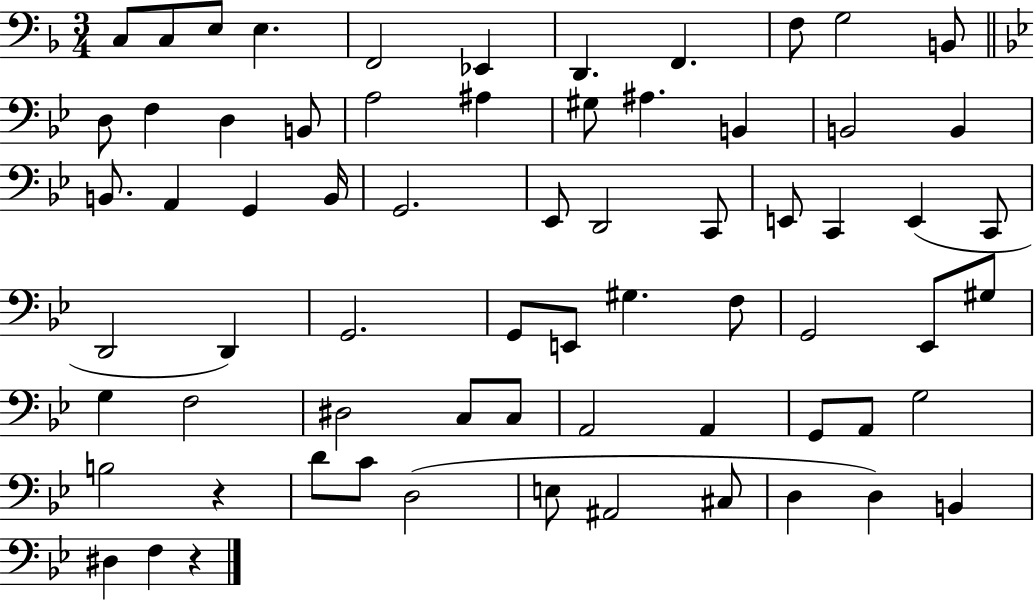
X:1
T:
M:3/4
L:1/8
K:F clef=bass
C, C, E, E,3 | F,,4 _E,,2 | D,,3 F,,3 | F, G,4 =B,, ||
K:Bb clef=bass
D, F,2 D,2 =B,, | A,4 ^A,2 | ^G, ^A,3 =B,,2 | =B,,4 =B,,2 |
=B,,3/2 A,,2 G,,2 =B,,/2 | G,,6 | E,, D,,4 C,, | =E,, C,,2 (=E,,2 C,, |
D,,4 D,,2) | G,,6 | G,, =E,, ^G,3 F, | G,,4 E,, ^G, |
G,2 F,4 | ^D,4 C, C, | A,,4 A,,2 | G,, A,, G,4 |
=B,4 z2 | D C (D,4 | =E, ^A,,4 ^C, | D,2 D,2) =B,,2 |
^D,2 F,2 z2 |]